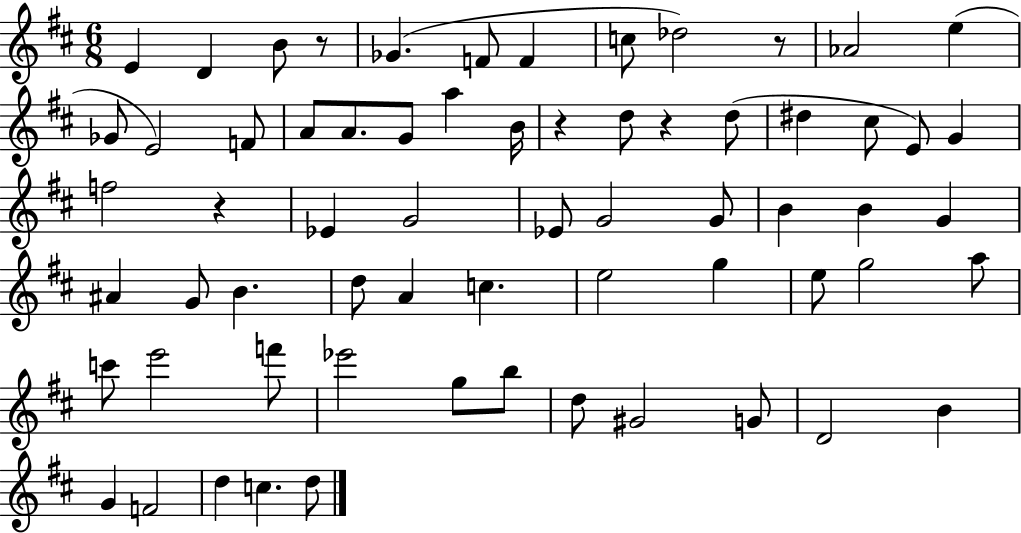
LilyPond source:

{
  \clef treble
  \numericTimeSignature
  \time 6/8
  \key d \major
  e'4 d'4 b'8 r8 | ges'4.( f'8 f'4 | c''8 des''2) r8 | aes'2 e''4( | \break ges'8 e'2) f'8 | a'8 a'8. g'8 a''4 b'16 | r4 d''8 r4 d''8( | dis''4 cis''8 e'8) g'4 | \break f''2 r4 | ees'4 g'2 | ees'8 g'2 g'8 | b'4 b'4 g'4 | \break ais'4 g'8 b'4. | d''8 a'4 c''4. | e''2 g''4 | e''8 g''2 a''8 | \break c'''8 e'''2 f'''8 | ees'''2 g''8 b''8 | d''8 gis'2 g'8 | d'2 b'4 | \break g'4 f'2 | d''4 c''4. d''8 | \bar "|."
}